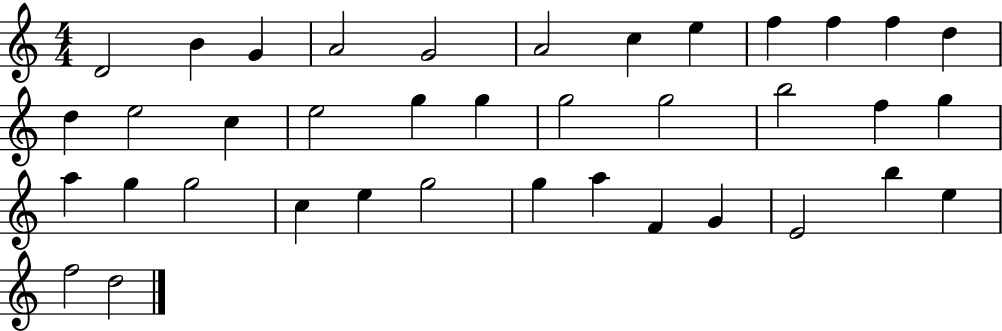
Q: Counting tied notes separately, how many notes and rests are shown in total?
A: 38